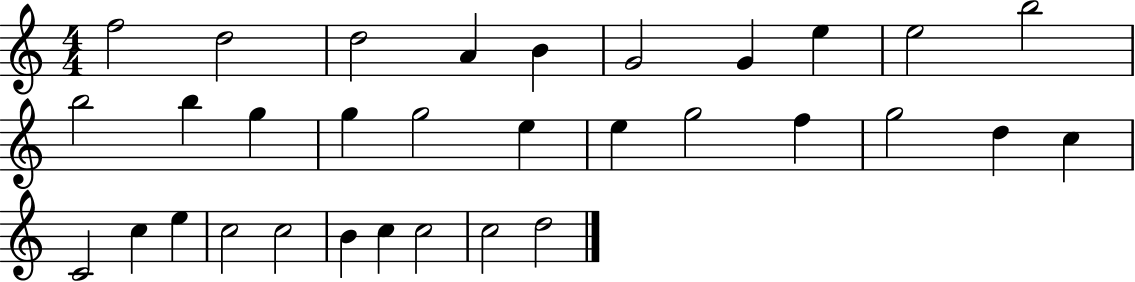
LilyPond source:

{
  \clef treble
  \numericTimeSignature
  \time 4/4
  \key c \major
  f''2 d''2 | d''2 a'4 b'4 | g'2 g'4 e''4 | e''2 b''2 | \break b''2 b''4 g''4 | g''4 g''2 e''4 | e''4 g''2 f''4 | g''2 d''4 c''4 | \break c'2 c''4 e''4 | c''2 c''2 | b'4 c''4 c''2 | c''2 d''2 | \break \bar "|."
}